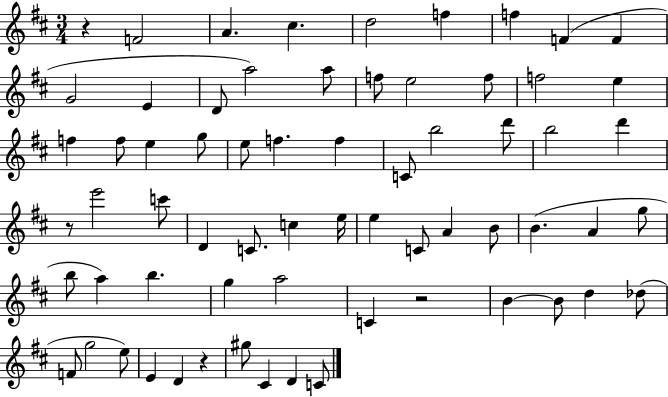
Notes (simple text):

R/q F4/h A4/q. C#5/q. D5/h F5/q F5/q F4/q F4/q G4/h E4/q D4/e A5/h A5/e F5/e E5/h F5/e F5/h E5/q F5/q F5/e E5/q G5/e E5/e F5/q. F5/q C4/e B5/h D6/e B5/h D6/q R/e E6/h C6/e D4/q C4/e. C5/q E5/s E5/q C4/e A4/q B4/e B4/q. A4/q G5/e B5/e A5/q B5/q. G5/q A5/h C4/q R/h B4/q B4/e D5/q Db5/e F4/e G5/h E5/e E4/q D4/q R/q G#5/e C#4/q D4/q C4/e